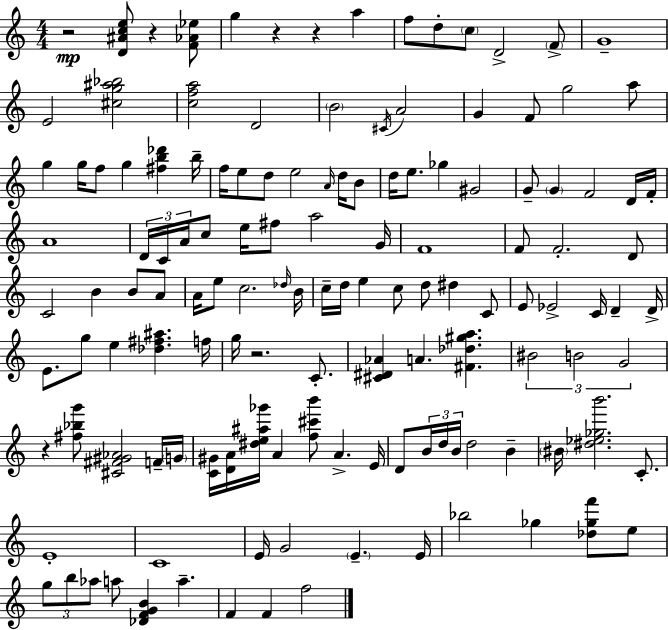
X:1
T:
M:4/4
L:1/8
K:C
!mp!z4 [D^Ace] z2 [F_A_e] | g2 z2 z2 a2 | f .d c !accent!D4 !accent!F | !tenuto!G8 |
E4 [^cg^a_b]4 | [cfa]4 D4 | B4 {/^C/2} A4 | G2 F g4 a |
g2 g/2 f g2 [^fb_d']2 !tenuto!b/2 | f/2 e d e4 {A/2} d/2 B | d/2 e3/2 _g2 ^G4 | !tenuto!G G2 F4 D/2 .F/2 |
A8 | (3D/2 C/2 A/2 c e/2 ^f a4 G/2 | F8 | F .F6 D |
C4 B2 B A | A/2 e c6 {_d/2} B/2 | !tenuto!c/2 d/2 e2 c d ^d2 C | E !accent!_E4 C/2 !tenuto!D2 !accent!D/2 |
E3/2 g e2 [_d^f^a]3 =f/2 | g/2 z6 .C3/2 | [^C^D_A]2 =A3 [^F_d^g=a]3 | (3^B4 =B4 G4 |
z2 [^f_bg'] [^C^F^G_A]4 !tenuto!=F/2 =G/2 | [C^G]/2 [DA]/2 [^de^a_g']/2 =A2 [f^c'b'] !accent!=A3 E/2 | D (3B/2 d/2 B/2 d4 !tenuto!B2 | ^B/2 [^d_e_g=b']6 .C3/2 |
.E8 | C8 | E/2 G4 !tenuto!E3 E/2 | _b4 _g2 [_d_gf'] e |
(3g b _a =a [_DFGB]2 !tenuto!=a3 | F2 F2 f4 |]